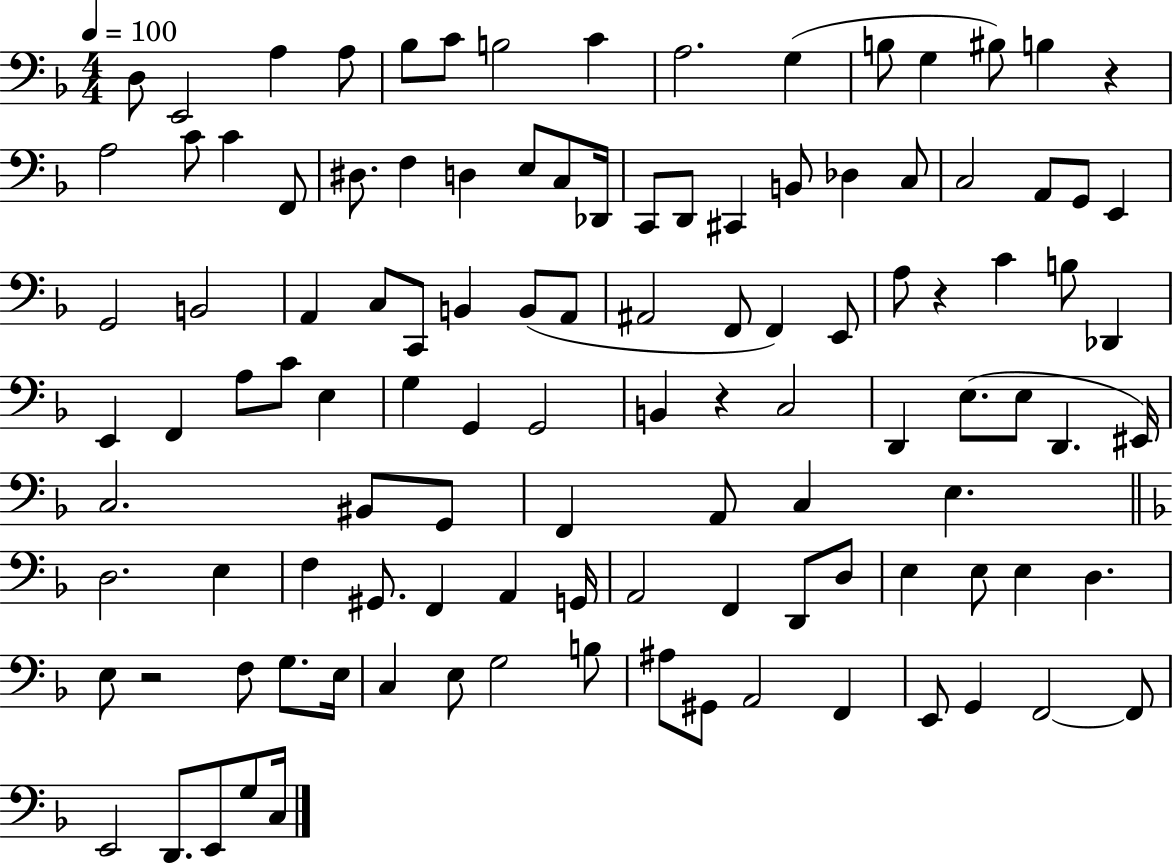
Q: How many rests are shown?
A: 4